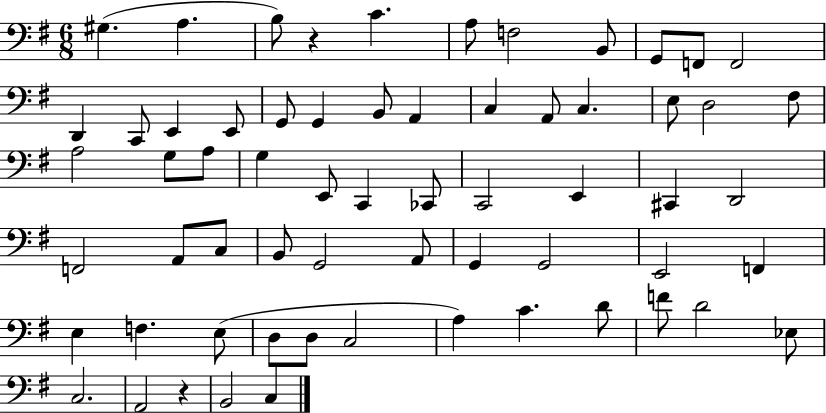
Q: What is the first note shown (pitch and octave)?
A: G#3